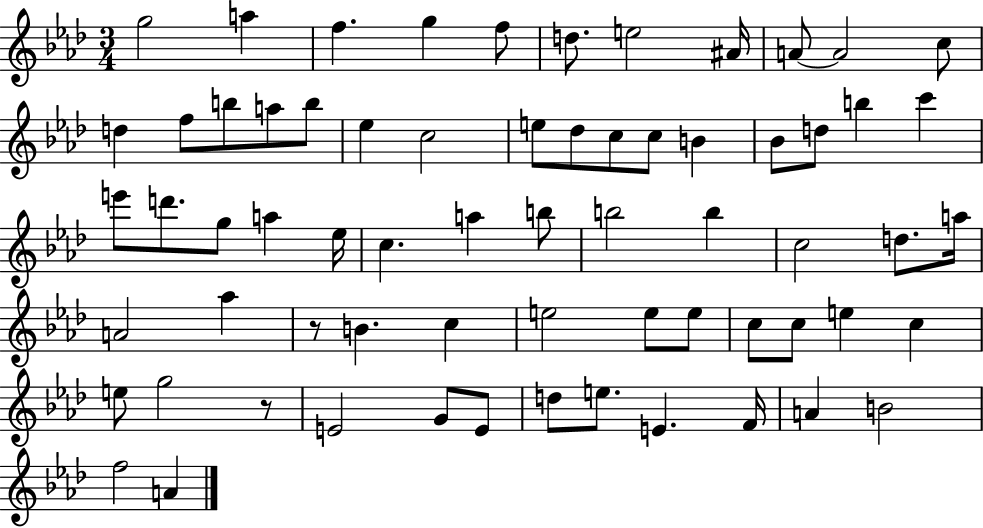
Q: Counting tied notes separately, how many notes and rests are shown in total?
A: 66